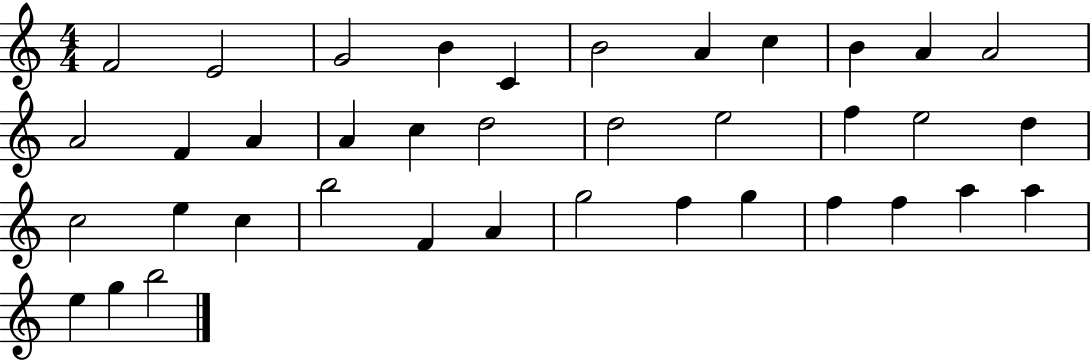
X:1
T:
M:4/4
L:1/8
K:C
F4 E4 | G4 B2 C2 | B4 A2 c2 | B2 A2 A4 |
A4 F2 A2 | A2 c2 d4 | d4 e4 | f2 e4 d2 |
c4 e2 c2 | b4 F2 A2 | g4 f2 g2 | f2 f2 a2 a2 |
e2 g2 b4 |]